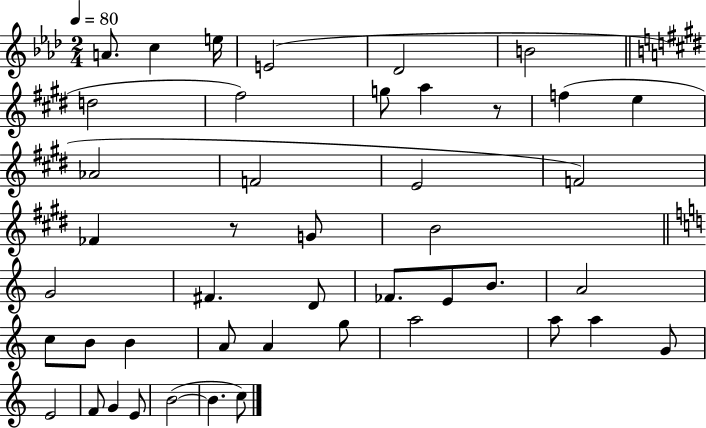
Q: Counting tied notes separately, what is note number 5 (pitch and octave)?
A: Db4